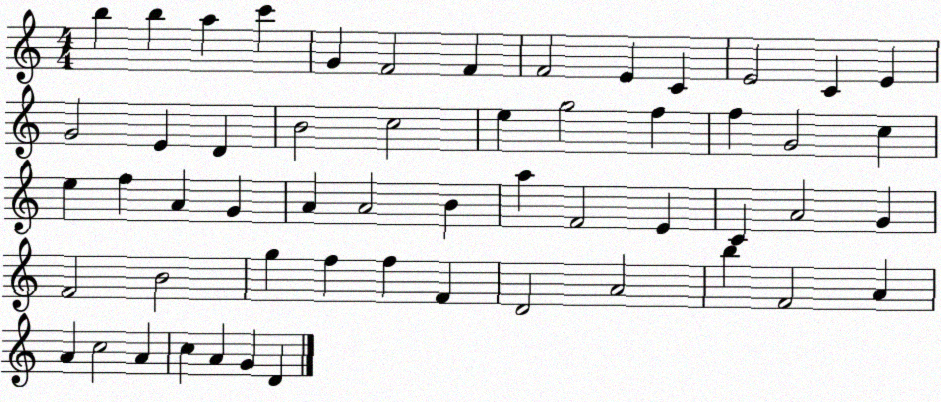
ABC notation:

X:1
T:
M:4/4
L:1/8
K:C
b2 b2 a2 c'2 | G2 F4 F2 | F4 E2 C2 | E4 C2 E2 |
G4 E2 D2 | B4 c4 | e2 g4 f2 | f2 G4 c2 |
e2 f2 A2 G2 | A2 A4 B2 | a2 F4 E2 | C2 A4 G2 |
F4 B4 | g2 f2 f2 F2 | D4 A4 | b2 F4 A2 |
A2 c4 A2 | c2 A2 G2 D2 |]